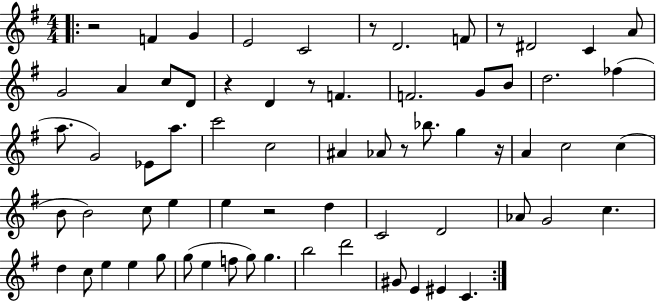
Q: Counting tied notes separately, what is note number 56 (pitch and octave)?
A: D6